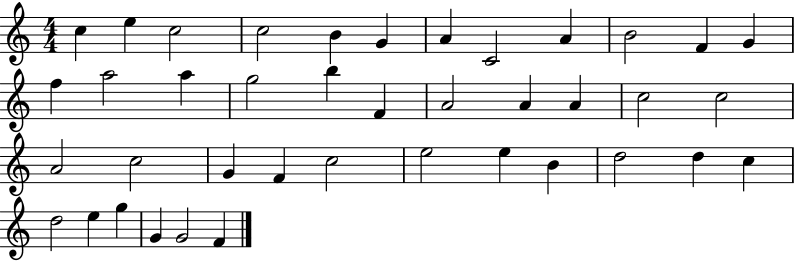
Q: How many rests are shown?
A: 0